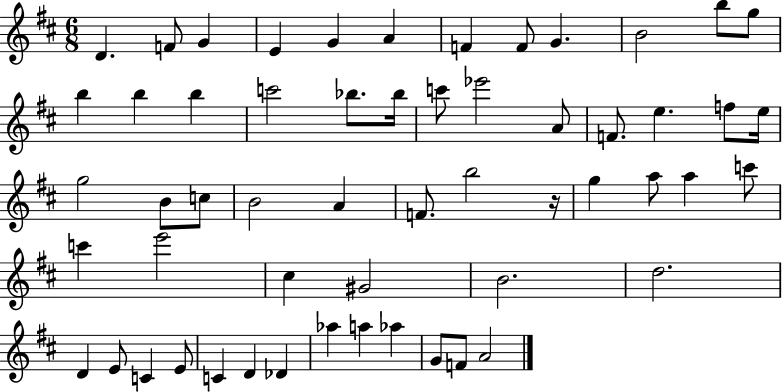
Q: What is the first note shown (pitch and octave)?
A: D4